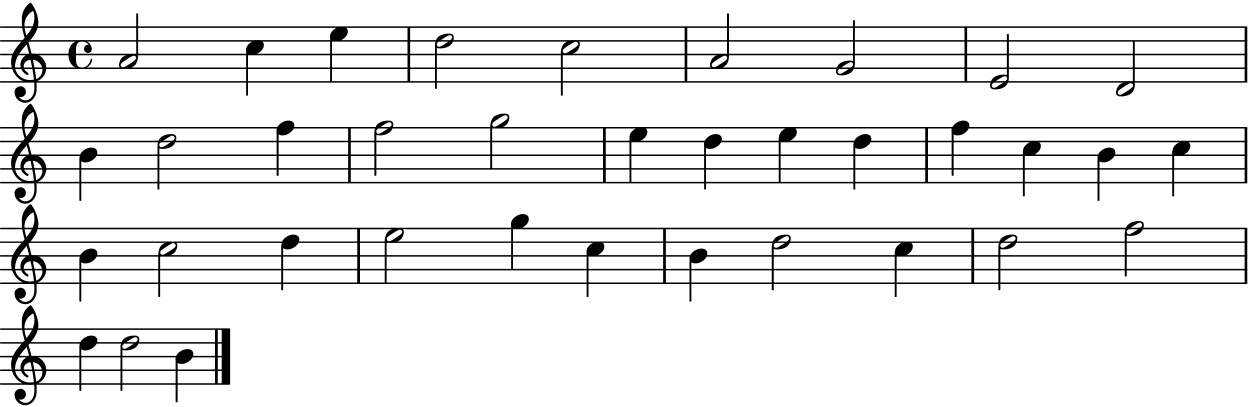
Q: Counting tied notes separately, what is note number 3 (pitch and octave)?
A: E5